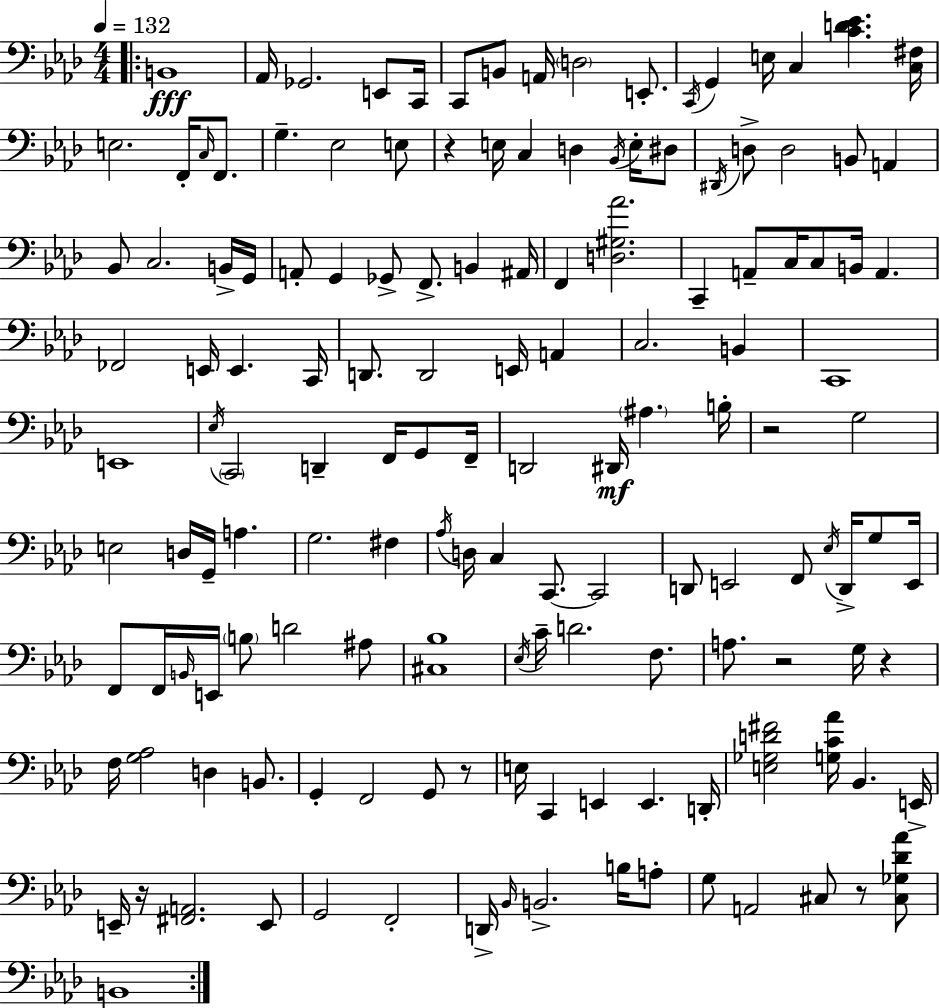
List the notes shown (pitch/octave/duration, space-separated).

B2/w Ab2/s Gb2/h. E2/e C2/s C2/e B2/e A2/s D3/h E2/e. {C2/s} G2/q E3/s C3/q [C4,D4,Eb4]/q. [C3,F#3]/s E3/h. F2/s {C3/s} F2/e. G3/q. Eb3/h E3/e R/q E3/s C3/q D3/q {Bb2/s} E3/s D#3/e {D#2/s} D3/e D3/h B2/e A2/q Bb2/e C3/h. B2/s G2/s A2/e G2/q Gb2/e F2/e. B2/q A#2/s F2/q [D3,G#3,Ab4]/h. C2/q A2/e C3/s C3/e B2/s A2/q. Fb2/h E2/s E2/q. C2/s D2/e. D2/h E2/s A2/q C3/h. B2/q C2/w E2/w {Eb3/s} C2/h D2/q F2/s G2/e F2/s D2/h D#2/s A#3/q. B3/s R/h G3/h E3/h D3/s G2/s A3/q. G3/h. F#3/q {Ab3/s} D3/s C3/q C2/e. C2/h D2/e E2/h F2/e {Eb3/s} D2/s G3/e E2/s F2/e F2/s {B2/s} E2/s B3/e D4/h A#3/e [C#3,Bb3]/w {Eb3/s} C4/s D4/h. F3/e. A3/e. R/h G3/s R/q F3/s [G3,Ab3]/h D3/q B2/e. G2/q F2/h G2/e R/e E3/s C2/q E2/q E2/q. D2/s [E3,Gb3,D4,F#4]/h [G3,C4,Ab4]/s Bb2/q. E2/s E2/s R/s [F#2,A2]/h. E2/e G2/h F2/h D2/s {Bb2/s} B2/h. B3/s A3/e G3/e A2/h C#3/e R/e [C#3,Gb3,Db4,Ab4]/e B2/w